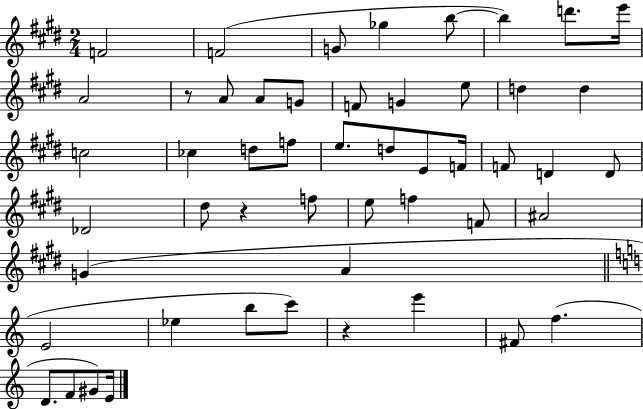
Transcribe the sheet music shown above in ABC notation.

X:1
T:
M:2/4
L:1/8
K:E
=F4 | (=F4 | =G _g2 b- | b2) =d'3/2 e'/2 |
A4 | z A A =G | =F =G2 e | =d2 =d2 |
=c4 | _c2 =d =f | e3/2 =d E =F/2 | =F =D2 =D |
_D4 | d z2 =f | e =f2 =F | ^A4 |
(=G2 A2 ||
K:C
E4 | _e2 b c') | z2 e'2 | ^F (=f3 |
D3/2 F ^G) E/2 |]